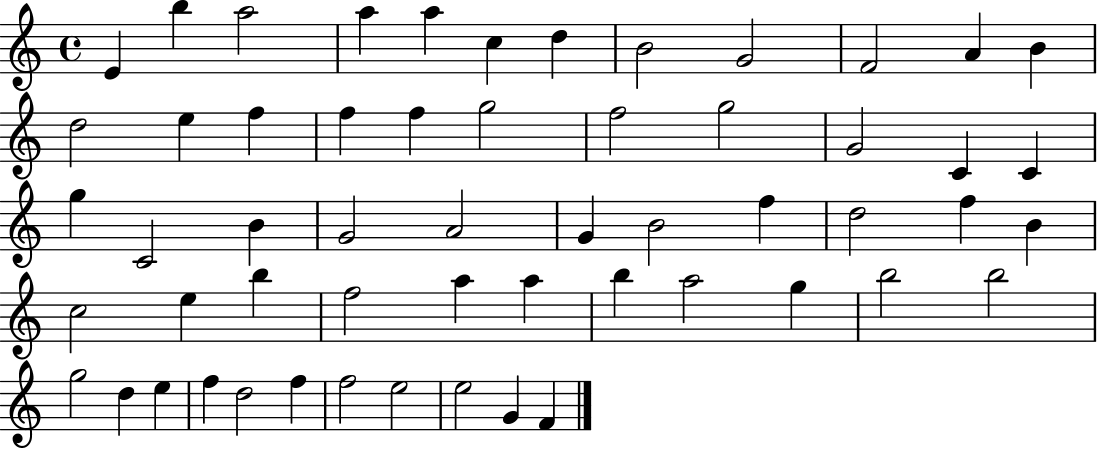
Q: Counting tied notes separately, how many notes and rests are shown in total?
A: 56